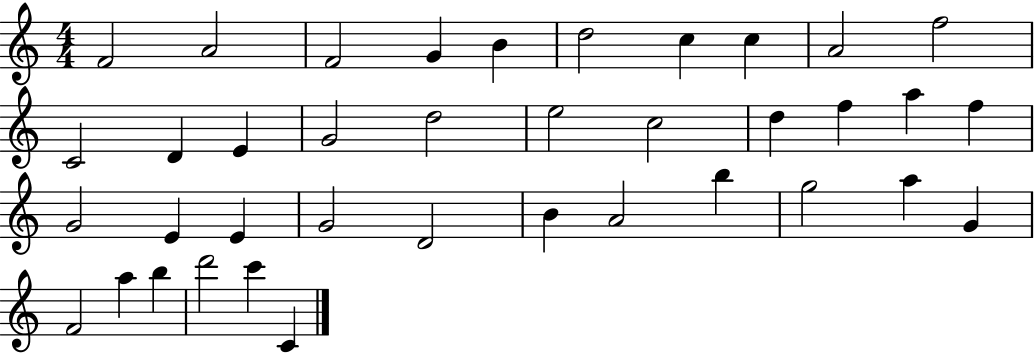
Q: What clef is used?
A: treble